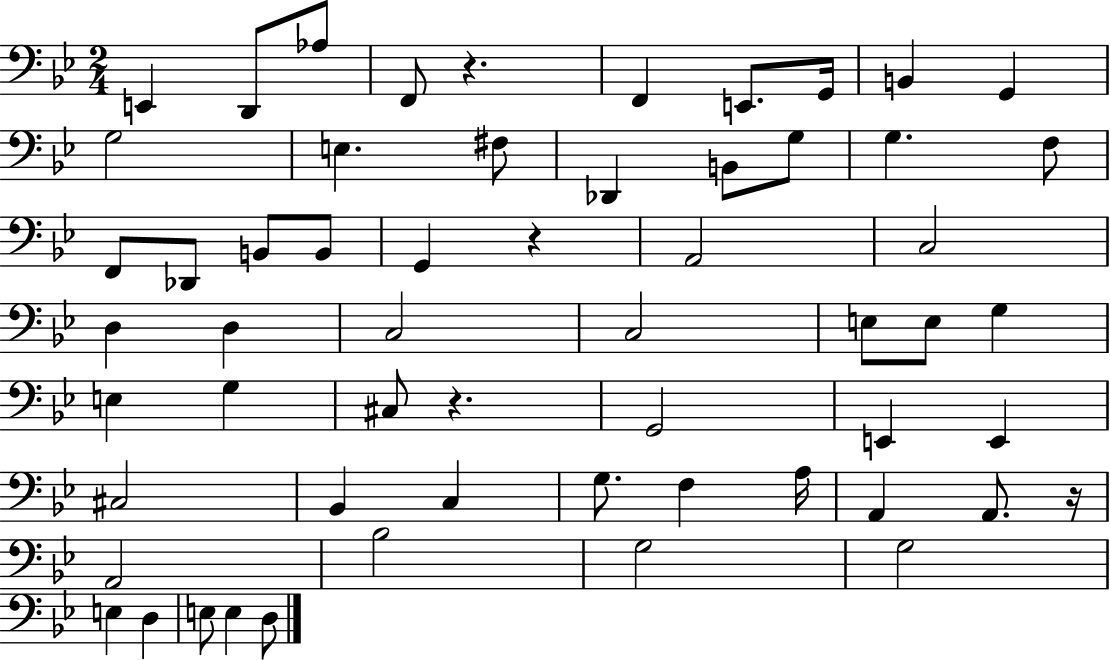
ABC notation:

X:1
T:
M:2/4
L:1/8
K:Bb clef=bass
=E,,2 D,, _A, | F,, z3 | F,,2 =E,,3/2 G,,/2 | =B,,2 G,,2 |
G,4 | =E,3 ^F, | _D,,2 =B,, G, | G,3 F, |
F,, _D,, =B,, =B,, | G,,2 z2 | A,,4 | C,4 |
D,2 D,2 | C,4 | C,4 | =E, =E, G,2 |
=E,2 G,2 | ^C, z3 | G,,4 | =E,,2 =E,,2 |
^C,4 | B,,2 C,2 | G,3/2 F,2 A,/2 | A,,2 A,,3/2 z/2 |
A,,4 | B,4 | G,4 | G,4 |
=E,2 D,2 | =E, =E,2 D, |]